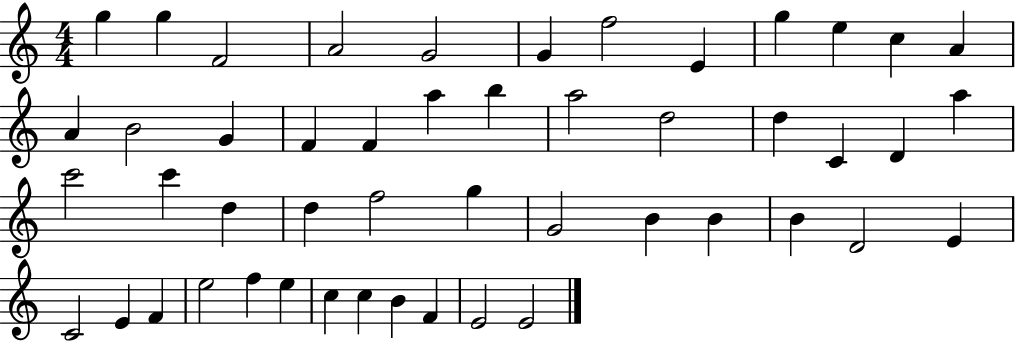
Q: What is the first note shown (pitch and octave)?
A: G5